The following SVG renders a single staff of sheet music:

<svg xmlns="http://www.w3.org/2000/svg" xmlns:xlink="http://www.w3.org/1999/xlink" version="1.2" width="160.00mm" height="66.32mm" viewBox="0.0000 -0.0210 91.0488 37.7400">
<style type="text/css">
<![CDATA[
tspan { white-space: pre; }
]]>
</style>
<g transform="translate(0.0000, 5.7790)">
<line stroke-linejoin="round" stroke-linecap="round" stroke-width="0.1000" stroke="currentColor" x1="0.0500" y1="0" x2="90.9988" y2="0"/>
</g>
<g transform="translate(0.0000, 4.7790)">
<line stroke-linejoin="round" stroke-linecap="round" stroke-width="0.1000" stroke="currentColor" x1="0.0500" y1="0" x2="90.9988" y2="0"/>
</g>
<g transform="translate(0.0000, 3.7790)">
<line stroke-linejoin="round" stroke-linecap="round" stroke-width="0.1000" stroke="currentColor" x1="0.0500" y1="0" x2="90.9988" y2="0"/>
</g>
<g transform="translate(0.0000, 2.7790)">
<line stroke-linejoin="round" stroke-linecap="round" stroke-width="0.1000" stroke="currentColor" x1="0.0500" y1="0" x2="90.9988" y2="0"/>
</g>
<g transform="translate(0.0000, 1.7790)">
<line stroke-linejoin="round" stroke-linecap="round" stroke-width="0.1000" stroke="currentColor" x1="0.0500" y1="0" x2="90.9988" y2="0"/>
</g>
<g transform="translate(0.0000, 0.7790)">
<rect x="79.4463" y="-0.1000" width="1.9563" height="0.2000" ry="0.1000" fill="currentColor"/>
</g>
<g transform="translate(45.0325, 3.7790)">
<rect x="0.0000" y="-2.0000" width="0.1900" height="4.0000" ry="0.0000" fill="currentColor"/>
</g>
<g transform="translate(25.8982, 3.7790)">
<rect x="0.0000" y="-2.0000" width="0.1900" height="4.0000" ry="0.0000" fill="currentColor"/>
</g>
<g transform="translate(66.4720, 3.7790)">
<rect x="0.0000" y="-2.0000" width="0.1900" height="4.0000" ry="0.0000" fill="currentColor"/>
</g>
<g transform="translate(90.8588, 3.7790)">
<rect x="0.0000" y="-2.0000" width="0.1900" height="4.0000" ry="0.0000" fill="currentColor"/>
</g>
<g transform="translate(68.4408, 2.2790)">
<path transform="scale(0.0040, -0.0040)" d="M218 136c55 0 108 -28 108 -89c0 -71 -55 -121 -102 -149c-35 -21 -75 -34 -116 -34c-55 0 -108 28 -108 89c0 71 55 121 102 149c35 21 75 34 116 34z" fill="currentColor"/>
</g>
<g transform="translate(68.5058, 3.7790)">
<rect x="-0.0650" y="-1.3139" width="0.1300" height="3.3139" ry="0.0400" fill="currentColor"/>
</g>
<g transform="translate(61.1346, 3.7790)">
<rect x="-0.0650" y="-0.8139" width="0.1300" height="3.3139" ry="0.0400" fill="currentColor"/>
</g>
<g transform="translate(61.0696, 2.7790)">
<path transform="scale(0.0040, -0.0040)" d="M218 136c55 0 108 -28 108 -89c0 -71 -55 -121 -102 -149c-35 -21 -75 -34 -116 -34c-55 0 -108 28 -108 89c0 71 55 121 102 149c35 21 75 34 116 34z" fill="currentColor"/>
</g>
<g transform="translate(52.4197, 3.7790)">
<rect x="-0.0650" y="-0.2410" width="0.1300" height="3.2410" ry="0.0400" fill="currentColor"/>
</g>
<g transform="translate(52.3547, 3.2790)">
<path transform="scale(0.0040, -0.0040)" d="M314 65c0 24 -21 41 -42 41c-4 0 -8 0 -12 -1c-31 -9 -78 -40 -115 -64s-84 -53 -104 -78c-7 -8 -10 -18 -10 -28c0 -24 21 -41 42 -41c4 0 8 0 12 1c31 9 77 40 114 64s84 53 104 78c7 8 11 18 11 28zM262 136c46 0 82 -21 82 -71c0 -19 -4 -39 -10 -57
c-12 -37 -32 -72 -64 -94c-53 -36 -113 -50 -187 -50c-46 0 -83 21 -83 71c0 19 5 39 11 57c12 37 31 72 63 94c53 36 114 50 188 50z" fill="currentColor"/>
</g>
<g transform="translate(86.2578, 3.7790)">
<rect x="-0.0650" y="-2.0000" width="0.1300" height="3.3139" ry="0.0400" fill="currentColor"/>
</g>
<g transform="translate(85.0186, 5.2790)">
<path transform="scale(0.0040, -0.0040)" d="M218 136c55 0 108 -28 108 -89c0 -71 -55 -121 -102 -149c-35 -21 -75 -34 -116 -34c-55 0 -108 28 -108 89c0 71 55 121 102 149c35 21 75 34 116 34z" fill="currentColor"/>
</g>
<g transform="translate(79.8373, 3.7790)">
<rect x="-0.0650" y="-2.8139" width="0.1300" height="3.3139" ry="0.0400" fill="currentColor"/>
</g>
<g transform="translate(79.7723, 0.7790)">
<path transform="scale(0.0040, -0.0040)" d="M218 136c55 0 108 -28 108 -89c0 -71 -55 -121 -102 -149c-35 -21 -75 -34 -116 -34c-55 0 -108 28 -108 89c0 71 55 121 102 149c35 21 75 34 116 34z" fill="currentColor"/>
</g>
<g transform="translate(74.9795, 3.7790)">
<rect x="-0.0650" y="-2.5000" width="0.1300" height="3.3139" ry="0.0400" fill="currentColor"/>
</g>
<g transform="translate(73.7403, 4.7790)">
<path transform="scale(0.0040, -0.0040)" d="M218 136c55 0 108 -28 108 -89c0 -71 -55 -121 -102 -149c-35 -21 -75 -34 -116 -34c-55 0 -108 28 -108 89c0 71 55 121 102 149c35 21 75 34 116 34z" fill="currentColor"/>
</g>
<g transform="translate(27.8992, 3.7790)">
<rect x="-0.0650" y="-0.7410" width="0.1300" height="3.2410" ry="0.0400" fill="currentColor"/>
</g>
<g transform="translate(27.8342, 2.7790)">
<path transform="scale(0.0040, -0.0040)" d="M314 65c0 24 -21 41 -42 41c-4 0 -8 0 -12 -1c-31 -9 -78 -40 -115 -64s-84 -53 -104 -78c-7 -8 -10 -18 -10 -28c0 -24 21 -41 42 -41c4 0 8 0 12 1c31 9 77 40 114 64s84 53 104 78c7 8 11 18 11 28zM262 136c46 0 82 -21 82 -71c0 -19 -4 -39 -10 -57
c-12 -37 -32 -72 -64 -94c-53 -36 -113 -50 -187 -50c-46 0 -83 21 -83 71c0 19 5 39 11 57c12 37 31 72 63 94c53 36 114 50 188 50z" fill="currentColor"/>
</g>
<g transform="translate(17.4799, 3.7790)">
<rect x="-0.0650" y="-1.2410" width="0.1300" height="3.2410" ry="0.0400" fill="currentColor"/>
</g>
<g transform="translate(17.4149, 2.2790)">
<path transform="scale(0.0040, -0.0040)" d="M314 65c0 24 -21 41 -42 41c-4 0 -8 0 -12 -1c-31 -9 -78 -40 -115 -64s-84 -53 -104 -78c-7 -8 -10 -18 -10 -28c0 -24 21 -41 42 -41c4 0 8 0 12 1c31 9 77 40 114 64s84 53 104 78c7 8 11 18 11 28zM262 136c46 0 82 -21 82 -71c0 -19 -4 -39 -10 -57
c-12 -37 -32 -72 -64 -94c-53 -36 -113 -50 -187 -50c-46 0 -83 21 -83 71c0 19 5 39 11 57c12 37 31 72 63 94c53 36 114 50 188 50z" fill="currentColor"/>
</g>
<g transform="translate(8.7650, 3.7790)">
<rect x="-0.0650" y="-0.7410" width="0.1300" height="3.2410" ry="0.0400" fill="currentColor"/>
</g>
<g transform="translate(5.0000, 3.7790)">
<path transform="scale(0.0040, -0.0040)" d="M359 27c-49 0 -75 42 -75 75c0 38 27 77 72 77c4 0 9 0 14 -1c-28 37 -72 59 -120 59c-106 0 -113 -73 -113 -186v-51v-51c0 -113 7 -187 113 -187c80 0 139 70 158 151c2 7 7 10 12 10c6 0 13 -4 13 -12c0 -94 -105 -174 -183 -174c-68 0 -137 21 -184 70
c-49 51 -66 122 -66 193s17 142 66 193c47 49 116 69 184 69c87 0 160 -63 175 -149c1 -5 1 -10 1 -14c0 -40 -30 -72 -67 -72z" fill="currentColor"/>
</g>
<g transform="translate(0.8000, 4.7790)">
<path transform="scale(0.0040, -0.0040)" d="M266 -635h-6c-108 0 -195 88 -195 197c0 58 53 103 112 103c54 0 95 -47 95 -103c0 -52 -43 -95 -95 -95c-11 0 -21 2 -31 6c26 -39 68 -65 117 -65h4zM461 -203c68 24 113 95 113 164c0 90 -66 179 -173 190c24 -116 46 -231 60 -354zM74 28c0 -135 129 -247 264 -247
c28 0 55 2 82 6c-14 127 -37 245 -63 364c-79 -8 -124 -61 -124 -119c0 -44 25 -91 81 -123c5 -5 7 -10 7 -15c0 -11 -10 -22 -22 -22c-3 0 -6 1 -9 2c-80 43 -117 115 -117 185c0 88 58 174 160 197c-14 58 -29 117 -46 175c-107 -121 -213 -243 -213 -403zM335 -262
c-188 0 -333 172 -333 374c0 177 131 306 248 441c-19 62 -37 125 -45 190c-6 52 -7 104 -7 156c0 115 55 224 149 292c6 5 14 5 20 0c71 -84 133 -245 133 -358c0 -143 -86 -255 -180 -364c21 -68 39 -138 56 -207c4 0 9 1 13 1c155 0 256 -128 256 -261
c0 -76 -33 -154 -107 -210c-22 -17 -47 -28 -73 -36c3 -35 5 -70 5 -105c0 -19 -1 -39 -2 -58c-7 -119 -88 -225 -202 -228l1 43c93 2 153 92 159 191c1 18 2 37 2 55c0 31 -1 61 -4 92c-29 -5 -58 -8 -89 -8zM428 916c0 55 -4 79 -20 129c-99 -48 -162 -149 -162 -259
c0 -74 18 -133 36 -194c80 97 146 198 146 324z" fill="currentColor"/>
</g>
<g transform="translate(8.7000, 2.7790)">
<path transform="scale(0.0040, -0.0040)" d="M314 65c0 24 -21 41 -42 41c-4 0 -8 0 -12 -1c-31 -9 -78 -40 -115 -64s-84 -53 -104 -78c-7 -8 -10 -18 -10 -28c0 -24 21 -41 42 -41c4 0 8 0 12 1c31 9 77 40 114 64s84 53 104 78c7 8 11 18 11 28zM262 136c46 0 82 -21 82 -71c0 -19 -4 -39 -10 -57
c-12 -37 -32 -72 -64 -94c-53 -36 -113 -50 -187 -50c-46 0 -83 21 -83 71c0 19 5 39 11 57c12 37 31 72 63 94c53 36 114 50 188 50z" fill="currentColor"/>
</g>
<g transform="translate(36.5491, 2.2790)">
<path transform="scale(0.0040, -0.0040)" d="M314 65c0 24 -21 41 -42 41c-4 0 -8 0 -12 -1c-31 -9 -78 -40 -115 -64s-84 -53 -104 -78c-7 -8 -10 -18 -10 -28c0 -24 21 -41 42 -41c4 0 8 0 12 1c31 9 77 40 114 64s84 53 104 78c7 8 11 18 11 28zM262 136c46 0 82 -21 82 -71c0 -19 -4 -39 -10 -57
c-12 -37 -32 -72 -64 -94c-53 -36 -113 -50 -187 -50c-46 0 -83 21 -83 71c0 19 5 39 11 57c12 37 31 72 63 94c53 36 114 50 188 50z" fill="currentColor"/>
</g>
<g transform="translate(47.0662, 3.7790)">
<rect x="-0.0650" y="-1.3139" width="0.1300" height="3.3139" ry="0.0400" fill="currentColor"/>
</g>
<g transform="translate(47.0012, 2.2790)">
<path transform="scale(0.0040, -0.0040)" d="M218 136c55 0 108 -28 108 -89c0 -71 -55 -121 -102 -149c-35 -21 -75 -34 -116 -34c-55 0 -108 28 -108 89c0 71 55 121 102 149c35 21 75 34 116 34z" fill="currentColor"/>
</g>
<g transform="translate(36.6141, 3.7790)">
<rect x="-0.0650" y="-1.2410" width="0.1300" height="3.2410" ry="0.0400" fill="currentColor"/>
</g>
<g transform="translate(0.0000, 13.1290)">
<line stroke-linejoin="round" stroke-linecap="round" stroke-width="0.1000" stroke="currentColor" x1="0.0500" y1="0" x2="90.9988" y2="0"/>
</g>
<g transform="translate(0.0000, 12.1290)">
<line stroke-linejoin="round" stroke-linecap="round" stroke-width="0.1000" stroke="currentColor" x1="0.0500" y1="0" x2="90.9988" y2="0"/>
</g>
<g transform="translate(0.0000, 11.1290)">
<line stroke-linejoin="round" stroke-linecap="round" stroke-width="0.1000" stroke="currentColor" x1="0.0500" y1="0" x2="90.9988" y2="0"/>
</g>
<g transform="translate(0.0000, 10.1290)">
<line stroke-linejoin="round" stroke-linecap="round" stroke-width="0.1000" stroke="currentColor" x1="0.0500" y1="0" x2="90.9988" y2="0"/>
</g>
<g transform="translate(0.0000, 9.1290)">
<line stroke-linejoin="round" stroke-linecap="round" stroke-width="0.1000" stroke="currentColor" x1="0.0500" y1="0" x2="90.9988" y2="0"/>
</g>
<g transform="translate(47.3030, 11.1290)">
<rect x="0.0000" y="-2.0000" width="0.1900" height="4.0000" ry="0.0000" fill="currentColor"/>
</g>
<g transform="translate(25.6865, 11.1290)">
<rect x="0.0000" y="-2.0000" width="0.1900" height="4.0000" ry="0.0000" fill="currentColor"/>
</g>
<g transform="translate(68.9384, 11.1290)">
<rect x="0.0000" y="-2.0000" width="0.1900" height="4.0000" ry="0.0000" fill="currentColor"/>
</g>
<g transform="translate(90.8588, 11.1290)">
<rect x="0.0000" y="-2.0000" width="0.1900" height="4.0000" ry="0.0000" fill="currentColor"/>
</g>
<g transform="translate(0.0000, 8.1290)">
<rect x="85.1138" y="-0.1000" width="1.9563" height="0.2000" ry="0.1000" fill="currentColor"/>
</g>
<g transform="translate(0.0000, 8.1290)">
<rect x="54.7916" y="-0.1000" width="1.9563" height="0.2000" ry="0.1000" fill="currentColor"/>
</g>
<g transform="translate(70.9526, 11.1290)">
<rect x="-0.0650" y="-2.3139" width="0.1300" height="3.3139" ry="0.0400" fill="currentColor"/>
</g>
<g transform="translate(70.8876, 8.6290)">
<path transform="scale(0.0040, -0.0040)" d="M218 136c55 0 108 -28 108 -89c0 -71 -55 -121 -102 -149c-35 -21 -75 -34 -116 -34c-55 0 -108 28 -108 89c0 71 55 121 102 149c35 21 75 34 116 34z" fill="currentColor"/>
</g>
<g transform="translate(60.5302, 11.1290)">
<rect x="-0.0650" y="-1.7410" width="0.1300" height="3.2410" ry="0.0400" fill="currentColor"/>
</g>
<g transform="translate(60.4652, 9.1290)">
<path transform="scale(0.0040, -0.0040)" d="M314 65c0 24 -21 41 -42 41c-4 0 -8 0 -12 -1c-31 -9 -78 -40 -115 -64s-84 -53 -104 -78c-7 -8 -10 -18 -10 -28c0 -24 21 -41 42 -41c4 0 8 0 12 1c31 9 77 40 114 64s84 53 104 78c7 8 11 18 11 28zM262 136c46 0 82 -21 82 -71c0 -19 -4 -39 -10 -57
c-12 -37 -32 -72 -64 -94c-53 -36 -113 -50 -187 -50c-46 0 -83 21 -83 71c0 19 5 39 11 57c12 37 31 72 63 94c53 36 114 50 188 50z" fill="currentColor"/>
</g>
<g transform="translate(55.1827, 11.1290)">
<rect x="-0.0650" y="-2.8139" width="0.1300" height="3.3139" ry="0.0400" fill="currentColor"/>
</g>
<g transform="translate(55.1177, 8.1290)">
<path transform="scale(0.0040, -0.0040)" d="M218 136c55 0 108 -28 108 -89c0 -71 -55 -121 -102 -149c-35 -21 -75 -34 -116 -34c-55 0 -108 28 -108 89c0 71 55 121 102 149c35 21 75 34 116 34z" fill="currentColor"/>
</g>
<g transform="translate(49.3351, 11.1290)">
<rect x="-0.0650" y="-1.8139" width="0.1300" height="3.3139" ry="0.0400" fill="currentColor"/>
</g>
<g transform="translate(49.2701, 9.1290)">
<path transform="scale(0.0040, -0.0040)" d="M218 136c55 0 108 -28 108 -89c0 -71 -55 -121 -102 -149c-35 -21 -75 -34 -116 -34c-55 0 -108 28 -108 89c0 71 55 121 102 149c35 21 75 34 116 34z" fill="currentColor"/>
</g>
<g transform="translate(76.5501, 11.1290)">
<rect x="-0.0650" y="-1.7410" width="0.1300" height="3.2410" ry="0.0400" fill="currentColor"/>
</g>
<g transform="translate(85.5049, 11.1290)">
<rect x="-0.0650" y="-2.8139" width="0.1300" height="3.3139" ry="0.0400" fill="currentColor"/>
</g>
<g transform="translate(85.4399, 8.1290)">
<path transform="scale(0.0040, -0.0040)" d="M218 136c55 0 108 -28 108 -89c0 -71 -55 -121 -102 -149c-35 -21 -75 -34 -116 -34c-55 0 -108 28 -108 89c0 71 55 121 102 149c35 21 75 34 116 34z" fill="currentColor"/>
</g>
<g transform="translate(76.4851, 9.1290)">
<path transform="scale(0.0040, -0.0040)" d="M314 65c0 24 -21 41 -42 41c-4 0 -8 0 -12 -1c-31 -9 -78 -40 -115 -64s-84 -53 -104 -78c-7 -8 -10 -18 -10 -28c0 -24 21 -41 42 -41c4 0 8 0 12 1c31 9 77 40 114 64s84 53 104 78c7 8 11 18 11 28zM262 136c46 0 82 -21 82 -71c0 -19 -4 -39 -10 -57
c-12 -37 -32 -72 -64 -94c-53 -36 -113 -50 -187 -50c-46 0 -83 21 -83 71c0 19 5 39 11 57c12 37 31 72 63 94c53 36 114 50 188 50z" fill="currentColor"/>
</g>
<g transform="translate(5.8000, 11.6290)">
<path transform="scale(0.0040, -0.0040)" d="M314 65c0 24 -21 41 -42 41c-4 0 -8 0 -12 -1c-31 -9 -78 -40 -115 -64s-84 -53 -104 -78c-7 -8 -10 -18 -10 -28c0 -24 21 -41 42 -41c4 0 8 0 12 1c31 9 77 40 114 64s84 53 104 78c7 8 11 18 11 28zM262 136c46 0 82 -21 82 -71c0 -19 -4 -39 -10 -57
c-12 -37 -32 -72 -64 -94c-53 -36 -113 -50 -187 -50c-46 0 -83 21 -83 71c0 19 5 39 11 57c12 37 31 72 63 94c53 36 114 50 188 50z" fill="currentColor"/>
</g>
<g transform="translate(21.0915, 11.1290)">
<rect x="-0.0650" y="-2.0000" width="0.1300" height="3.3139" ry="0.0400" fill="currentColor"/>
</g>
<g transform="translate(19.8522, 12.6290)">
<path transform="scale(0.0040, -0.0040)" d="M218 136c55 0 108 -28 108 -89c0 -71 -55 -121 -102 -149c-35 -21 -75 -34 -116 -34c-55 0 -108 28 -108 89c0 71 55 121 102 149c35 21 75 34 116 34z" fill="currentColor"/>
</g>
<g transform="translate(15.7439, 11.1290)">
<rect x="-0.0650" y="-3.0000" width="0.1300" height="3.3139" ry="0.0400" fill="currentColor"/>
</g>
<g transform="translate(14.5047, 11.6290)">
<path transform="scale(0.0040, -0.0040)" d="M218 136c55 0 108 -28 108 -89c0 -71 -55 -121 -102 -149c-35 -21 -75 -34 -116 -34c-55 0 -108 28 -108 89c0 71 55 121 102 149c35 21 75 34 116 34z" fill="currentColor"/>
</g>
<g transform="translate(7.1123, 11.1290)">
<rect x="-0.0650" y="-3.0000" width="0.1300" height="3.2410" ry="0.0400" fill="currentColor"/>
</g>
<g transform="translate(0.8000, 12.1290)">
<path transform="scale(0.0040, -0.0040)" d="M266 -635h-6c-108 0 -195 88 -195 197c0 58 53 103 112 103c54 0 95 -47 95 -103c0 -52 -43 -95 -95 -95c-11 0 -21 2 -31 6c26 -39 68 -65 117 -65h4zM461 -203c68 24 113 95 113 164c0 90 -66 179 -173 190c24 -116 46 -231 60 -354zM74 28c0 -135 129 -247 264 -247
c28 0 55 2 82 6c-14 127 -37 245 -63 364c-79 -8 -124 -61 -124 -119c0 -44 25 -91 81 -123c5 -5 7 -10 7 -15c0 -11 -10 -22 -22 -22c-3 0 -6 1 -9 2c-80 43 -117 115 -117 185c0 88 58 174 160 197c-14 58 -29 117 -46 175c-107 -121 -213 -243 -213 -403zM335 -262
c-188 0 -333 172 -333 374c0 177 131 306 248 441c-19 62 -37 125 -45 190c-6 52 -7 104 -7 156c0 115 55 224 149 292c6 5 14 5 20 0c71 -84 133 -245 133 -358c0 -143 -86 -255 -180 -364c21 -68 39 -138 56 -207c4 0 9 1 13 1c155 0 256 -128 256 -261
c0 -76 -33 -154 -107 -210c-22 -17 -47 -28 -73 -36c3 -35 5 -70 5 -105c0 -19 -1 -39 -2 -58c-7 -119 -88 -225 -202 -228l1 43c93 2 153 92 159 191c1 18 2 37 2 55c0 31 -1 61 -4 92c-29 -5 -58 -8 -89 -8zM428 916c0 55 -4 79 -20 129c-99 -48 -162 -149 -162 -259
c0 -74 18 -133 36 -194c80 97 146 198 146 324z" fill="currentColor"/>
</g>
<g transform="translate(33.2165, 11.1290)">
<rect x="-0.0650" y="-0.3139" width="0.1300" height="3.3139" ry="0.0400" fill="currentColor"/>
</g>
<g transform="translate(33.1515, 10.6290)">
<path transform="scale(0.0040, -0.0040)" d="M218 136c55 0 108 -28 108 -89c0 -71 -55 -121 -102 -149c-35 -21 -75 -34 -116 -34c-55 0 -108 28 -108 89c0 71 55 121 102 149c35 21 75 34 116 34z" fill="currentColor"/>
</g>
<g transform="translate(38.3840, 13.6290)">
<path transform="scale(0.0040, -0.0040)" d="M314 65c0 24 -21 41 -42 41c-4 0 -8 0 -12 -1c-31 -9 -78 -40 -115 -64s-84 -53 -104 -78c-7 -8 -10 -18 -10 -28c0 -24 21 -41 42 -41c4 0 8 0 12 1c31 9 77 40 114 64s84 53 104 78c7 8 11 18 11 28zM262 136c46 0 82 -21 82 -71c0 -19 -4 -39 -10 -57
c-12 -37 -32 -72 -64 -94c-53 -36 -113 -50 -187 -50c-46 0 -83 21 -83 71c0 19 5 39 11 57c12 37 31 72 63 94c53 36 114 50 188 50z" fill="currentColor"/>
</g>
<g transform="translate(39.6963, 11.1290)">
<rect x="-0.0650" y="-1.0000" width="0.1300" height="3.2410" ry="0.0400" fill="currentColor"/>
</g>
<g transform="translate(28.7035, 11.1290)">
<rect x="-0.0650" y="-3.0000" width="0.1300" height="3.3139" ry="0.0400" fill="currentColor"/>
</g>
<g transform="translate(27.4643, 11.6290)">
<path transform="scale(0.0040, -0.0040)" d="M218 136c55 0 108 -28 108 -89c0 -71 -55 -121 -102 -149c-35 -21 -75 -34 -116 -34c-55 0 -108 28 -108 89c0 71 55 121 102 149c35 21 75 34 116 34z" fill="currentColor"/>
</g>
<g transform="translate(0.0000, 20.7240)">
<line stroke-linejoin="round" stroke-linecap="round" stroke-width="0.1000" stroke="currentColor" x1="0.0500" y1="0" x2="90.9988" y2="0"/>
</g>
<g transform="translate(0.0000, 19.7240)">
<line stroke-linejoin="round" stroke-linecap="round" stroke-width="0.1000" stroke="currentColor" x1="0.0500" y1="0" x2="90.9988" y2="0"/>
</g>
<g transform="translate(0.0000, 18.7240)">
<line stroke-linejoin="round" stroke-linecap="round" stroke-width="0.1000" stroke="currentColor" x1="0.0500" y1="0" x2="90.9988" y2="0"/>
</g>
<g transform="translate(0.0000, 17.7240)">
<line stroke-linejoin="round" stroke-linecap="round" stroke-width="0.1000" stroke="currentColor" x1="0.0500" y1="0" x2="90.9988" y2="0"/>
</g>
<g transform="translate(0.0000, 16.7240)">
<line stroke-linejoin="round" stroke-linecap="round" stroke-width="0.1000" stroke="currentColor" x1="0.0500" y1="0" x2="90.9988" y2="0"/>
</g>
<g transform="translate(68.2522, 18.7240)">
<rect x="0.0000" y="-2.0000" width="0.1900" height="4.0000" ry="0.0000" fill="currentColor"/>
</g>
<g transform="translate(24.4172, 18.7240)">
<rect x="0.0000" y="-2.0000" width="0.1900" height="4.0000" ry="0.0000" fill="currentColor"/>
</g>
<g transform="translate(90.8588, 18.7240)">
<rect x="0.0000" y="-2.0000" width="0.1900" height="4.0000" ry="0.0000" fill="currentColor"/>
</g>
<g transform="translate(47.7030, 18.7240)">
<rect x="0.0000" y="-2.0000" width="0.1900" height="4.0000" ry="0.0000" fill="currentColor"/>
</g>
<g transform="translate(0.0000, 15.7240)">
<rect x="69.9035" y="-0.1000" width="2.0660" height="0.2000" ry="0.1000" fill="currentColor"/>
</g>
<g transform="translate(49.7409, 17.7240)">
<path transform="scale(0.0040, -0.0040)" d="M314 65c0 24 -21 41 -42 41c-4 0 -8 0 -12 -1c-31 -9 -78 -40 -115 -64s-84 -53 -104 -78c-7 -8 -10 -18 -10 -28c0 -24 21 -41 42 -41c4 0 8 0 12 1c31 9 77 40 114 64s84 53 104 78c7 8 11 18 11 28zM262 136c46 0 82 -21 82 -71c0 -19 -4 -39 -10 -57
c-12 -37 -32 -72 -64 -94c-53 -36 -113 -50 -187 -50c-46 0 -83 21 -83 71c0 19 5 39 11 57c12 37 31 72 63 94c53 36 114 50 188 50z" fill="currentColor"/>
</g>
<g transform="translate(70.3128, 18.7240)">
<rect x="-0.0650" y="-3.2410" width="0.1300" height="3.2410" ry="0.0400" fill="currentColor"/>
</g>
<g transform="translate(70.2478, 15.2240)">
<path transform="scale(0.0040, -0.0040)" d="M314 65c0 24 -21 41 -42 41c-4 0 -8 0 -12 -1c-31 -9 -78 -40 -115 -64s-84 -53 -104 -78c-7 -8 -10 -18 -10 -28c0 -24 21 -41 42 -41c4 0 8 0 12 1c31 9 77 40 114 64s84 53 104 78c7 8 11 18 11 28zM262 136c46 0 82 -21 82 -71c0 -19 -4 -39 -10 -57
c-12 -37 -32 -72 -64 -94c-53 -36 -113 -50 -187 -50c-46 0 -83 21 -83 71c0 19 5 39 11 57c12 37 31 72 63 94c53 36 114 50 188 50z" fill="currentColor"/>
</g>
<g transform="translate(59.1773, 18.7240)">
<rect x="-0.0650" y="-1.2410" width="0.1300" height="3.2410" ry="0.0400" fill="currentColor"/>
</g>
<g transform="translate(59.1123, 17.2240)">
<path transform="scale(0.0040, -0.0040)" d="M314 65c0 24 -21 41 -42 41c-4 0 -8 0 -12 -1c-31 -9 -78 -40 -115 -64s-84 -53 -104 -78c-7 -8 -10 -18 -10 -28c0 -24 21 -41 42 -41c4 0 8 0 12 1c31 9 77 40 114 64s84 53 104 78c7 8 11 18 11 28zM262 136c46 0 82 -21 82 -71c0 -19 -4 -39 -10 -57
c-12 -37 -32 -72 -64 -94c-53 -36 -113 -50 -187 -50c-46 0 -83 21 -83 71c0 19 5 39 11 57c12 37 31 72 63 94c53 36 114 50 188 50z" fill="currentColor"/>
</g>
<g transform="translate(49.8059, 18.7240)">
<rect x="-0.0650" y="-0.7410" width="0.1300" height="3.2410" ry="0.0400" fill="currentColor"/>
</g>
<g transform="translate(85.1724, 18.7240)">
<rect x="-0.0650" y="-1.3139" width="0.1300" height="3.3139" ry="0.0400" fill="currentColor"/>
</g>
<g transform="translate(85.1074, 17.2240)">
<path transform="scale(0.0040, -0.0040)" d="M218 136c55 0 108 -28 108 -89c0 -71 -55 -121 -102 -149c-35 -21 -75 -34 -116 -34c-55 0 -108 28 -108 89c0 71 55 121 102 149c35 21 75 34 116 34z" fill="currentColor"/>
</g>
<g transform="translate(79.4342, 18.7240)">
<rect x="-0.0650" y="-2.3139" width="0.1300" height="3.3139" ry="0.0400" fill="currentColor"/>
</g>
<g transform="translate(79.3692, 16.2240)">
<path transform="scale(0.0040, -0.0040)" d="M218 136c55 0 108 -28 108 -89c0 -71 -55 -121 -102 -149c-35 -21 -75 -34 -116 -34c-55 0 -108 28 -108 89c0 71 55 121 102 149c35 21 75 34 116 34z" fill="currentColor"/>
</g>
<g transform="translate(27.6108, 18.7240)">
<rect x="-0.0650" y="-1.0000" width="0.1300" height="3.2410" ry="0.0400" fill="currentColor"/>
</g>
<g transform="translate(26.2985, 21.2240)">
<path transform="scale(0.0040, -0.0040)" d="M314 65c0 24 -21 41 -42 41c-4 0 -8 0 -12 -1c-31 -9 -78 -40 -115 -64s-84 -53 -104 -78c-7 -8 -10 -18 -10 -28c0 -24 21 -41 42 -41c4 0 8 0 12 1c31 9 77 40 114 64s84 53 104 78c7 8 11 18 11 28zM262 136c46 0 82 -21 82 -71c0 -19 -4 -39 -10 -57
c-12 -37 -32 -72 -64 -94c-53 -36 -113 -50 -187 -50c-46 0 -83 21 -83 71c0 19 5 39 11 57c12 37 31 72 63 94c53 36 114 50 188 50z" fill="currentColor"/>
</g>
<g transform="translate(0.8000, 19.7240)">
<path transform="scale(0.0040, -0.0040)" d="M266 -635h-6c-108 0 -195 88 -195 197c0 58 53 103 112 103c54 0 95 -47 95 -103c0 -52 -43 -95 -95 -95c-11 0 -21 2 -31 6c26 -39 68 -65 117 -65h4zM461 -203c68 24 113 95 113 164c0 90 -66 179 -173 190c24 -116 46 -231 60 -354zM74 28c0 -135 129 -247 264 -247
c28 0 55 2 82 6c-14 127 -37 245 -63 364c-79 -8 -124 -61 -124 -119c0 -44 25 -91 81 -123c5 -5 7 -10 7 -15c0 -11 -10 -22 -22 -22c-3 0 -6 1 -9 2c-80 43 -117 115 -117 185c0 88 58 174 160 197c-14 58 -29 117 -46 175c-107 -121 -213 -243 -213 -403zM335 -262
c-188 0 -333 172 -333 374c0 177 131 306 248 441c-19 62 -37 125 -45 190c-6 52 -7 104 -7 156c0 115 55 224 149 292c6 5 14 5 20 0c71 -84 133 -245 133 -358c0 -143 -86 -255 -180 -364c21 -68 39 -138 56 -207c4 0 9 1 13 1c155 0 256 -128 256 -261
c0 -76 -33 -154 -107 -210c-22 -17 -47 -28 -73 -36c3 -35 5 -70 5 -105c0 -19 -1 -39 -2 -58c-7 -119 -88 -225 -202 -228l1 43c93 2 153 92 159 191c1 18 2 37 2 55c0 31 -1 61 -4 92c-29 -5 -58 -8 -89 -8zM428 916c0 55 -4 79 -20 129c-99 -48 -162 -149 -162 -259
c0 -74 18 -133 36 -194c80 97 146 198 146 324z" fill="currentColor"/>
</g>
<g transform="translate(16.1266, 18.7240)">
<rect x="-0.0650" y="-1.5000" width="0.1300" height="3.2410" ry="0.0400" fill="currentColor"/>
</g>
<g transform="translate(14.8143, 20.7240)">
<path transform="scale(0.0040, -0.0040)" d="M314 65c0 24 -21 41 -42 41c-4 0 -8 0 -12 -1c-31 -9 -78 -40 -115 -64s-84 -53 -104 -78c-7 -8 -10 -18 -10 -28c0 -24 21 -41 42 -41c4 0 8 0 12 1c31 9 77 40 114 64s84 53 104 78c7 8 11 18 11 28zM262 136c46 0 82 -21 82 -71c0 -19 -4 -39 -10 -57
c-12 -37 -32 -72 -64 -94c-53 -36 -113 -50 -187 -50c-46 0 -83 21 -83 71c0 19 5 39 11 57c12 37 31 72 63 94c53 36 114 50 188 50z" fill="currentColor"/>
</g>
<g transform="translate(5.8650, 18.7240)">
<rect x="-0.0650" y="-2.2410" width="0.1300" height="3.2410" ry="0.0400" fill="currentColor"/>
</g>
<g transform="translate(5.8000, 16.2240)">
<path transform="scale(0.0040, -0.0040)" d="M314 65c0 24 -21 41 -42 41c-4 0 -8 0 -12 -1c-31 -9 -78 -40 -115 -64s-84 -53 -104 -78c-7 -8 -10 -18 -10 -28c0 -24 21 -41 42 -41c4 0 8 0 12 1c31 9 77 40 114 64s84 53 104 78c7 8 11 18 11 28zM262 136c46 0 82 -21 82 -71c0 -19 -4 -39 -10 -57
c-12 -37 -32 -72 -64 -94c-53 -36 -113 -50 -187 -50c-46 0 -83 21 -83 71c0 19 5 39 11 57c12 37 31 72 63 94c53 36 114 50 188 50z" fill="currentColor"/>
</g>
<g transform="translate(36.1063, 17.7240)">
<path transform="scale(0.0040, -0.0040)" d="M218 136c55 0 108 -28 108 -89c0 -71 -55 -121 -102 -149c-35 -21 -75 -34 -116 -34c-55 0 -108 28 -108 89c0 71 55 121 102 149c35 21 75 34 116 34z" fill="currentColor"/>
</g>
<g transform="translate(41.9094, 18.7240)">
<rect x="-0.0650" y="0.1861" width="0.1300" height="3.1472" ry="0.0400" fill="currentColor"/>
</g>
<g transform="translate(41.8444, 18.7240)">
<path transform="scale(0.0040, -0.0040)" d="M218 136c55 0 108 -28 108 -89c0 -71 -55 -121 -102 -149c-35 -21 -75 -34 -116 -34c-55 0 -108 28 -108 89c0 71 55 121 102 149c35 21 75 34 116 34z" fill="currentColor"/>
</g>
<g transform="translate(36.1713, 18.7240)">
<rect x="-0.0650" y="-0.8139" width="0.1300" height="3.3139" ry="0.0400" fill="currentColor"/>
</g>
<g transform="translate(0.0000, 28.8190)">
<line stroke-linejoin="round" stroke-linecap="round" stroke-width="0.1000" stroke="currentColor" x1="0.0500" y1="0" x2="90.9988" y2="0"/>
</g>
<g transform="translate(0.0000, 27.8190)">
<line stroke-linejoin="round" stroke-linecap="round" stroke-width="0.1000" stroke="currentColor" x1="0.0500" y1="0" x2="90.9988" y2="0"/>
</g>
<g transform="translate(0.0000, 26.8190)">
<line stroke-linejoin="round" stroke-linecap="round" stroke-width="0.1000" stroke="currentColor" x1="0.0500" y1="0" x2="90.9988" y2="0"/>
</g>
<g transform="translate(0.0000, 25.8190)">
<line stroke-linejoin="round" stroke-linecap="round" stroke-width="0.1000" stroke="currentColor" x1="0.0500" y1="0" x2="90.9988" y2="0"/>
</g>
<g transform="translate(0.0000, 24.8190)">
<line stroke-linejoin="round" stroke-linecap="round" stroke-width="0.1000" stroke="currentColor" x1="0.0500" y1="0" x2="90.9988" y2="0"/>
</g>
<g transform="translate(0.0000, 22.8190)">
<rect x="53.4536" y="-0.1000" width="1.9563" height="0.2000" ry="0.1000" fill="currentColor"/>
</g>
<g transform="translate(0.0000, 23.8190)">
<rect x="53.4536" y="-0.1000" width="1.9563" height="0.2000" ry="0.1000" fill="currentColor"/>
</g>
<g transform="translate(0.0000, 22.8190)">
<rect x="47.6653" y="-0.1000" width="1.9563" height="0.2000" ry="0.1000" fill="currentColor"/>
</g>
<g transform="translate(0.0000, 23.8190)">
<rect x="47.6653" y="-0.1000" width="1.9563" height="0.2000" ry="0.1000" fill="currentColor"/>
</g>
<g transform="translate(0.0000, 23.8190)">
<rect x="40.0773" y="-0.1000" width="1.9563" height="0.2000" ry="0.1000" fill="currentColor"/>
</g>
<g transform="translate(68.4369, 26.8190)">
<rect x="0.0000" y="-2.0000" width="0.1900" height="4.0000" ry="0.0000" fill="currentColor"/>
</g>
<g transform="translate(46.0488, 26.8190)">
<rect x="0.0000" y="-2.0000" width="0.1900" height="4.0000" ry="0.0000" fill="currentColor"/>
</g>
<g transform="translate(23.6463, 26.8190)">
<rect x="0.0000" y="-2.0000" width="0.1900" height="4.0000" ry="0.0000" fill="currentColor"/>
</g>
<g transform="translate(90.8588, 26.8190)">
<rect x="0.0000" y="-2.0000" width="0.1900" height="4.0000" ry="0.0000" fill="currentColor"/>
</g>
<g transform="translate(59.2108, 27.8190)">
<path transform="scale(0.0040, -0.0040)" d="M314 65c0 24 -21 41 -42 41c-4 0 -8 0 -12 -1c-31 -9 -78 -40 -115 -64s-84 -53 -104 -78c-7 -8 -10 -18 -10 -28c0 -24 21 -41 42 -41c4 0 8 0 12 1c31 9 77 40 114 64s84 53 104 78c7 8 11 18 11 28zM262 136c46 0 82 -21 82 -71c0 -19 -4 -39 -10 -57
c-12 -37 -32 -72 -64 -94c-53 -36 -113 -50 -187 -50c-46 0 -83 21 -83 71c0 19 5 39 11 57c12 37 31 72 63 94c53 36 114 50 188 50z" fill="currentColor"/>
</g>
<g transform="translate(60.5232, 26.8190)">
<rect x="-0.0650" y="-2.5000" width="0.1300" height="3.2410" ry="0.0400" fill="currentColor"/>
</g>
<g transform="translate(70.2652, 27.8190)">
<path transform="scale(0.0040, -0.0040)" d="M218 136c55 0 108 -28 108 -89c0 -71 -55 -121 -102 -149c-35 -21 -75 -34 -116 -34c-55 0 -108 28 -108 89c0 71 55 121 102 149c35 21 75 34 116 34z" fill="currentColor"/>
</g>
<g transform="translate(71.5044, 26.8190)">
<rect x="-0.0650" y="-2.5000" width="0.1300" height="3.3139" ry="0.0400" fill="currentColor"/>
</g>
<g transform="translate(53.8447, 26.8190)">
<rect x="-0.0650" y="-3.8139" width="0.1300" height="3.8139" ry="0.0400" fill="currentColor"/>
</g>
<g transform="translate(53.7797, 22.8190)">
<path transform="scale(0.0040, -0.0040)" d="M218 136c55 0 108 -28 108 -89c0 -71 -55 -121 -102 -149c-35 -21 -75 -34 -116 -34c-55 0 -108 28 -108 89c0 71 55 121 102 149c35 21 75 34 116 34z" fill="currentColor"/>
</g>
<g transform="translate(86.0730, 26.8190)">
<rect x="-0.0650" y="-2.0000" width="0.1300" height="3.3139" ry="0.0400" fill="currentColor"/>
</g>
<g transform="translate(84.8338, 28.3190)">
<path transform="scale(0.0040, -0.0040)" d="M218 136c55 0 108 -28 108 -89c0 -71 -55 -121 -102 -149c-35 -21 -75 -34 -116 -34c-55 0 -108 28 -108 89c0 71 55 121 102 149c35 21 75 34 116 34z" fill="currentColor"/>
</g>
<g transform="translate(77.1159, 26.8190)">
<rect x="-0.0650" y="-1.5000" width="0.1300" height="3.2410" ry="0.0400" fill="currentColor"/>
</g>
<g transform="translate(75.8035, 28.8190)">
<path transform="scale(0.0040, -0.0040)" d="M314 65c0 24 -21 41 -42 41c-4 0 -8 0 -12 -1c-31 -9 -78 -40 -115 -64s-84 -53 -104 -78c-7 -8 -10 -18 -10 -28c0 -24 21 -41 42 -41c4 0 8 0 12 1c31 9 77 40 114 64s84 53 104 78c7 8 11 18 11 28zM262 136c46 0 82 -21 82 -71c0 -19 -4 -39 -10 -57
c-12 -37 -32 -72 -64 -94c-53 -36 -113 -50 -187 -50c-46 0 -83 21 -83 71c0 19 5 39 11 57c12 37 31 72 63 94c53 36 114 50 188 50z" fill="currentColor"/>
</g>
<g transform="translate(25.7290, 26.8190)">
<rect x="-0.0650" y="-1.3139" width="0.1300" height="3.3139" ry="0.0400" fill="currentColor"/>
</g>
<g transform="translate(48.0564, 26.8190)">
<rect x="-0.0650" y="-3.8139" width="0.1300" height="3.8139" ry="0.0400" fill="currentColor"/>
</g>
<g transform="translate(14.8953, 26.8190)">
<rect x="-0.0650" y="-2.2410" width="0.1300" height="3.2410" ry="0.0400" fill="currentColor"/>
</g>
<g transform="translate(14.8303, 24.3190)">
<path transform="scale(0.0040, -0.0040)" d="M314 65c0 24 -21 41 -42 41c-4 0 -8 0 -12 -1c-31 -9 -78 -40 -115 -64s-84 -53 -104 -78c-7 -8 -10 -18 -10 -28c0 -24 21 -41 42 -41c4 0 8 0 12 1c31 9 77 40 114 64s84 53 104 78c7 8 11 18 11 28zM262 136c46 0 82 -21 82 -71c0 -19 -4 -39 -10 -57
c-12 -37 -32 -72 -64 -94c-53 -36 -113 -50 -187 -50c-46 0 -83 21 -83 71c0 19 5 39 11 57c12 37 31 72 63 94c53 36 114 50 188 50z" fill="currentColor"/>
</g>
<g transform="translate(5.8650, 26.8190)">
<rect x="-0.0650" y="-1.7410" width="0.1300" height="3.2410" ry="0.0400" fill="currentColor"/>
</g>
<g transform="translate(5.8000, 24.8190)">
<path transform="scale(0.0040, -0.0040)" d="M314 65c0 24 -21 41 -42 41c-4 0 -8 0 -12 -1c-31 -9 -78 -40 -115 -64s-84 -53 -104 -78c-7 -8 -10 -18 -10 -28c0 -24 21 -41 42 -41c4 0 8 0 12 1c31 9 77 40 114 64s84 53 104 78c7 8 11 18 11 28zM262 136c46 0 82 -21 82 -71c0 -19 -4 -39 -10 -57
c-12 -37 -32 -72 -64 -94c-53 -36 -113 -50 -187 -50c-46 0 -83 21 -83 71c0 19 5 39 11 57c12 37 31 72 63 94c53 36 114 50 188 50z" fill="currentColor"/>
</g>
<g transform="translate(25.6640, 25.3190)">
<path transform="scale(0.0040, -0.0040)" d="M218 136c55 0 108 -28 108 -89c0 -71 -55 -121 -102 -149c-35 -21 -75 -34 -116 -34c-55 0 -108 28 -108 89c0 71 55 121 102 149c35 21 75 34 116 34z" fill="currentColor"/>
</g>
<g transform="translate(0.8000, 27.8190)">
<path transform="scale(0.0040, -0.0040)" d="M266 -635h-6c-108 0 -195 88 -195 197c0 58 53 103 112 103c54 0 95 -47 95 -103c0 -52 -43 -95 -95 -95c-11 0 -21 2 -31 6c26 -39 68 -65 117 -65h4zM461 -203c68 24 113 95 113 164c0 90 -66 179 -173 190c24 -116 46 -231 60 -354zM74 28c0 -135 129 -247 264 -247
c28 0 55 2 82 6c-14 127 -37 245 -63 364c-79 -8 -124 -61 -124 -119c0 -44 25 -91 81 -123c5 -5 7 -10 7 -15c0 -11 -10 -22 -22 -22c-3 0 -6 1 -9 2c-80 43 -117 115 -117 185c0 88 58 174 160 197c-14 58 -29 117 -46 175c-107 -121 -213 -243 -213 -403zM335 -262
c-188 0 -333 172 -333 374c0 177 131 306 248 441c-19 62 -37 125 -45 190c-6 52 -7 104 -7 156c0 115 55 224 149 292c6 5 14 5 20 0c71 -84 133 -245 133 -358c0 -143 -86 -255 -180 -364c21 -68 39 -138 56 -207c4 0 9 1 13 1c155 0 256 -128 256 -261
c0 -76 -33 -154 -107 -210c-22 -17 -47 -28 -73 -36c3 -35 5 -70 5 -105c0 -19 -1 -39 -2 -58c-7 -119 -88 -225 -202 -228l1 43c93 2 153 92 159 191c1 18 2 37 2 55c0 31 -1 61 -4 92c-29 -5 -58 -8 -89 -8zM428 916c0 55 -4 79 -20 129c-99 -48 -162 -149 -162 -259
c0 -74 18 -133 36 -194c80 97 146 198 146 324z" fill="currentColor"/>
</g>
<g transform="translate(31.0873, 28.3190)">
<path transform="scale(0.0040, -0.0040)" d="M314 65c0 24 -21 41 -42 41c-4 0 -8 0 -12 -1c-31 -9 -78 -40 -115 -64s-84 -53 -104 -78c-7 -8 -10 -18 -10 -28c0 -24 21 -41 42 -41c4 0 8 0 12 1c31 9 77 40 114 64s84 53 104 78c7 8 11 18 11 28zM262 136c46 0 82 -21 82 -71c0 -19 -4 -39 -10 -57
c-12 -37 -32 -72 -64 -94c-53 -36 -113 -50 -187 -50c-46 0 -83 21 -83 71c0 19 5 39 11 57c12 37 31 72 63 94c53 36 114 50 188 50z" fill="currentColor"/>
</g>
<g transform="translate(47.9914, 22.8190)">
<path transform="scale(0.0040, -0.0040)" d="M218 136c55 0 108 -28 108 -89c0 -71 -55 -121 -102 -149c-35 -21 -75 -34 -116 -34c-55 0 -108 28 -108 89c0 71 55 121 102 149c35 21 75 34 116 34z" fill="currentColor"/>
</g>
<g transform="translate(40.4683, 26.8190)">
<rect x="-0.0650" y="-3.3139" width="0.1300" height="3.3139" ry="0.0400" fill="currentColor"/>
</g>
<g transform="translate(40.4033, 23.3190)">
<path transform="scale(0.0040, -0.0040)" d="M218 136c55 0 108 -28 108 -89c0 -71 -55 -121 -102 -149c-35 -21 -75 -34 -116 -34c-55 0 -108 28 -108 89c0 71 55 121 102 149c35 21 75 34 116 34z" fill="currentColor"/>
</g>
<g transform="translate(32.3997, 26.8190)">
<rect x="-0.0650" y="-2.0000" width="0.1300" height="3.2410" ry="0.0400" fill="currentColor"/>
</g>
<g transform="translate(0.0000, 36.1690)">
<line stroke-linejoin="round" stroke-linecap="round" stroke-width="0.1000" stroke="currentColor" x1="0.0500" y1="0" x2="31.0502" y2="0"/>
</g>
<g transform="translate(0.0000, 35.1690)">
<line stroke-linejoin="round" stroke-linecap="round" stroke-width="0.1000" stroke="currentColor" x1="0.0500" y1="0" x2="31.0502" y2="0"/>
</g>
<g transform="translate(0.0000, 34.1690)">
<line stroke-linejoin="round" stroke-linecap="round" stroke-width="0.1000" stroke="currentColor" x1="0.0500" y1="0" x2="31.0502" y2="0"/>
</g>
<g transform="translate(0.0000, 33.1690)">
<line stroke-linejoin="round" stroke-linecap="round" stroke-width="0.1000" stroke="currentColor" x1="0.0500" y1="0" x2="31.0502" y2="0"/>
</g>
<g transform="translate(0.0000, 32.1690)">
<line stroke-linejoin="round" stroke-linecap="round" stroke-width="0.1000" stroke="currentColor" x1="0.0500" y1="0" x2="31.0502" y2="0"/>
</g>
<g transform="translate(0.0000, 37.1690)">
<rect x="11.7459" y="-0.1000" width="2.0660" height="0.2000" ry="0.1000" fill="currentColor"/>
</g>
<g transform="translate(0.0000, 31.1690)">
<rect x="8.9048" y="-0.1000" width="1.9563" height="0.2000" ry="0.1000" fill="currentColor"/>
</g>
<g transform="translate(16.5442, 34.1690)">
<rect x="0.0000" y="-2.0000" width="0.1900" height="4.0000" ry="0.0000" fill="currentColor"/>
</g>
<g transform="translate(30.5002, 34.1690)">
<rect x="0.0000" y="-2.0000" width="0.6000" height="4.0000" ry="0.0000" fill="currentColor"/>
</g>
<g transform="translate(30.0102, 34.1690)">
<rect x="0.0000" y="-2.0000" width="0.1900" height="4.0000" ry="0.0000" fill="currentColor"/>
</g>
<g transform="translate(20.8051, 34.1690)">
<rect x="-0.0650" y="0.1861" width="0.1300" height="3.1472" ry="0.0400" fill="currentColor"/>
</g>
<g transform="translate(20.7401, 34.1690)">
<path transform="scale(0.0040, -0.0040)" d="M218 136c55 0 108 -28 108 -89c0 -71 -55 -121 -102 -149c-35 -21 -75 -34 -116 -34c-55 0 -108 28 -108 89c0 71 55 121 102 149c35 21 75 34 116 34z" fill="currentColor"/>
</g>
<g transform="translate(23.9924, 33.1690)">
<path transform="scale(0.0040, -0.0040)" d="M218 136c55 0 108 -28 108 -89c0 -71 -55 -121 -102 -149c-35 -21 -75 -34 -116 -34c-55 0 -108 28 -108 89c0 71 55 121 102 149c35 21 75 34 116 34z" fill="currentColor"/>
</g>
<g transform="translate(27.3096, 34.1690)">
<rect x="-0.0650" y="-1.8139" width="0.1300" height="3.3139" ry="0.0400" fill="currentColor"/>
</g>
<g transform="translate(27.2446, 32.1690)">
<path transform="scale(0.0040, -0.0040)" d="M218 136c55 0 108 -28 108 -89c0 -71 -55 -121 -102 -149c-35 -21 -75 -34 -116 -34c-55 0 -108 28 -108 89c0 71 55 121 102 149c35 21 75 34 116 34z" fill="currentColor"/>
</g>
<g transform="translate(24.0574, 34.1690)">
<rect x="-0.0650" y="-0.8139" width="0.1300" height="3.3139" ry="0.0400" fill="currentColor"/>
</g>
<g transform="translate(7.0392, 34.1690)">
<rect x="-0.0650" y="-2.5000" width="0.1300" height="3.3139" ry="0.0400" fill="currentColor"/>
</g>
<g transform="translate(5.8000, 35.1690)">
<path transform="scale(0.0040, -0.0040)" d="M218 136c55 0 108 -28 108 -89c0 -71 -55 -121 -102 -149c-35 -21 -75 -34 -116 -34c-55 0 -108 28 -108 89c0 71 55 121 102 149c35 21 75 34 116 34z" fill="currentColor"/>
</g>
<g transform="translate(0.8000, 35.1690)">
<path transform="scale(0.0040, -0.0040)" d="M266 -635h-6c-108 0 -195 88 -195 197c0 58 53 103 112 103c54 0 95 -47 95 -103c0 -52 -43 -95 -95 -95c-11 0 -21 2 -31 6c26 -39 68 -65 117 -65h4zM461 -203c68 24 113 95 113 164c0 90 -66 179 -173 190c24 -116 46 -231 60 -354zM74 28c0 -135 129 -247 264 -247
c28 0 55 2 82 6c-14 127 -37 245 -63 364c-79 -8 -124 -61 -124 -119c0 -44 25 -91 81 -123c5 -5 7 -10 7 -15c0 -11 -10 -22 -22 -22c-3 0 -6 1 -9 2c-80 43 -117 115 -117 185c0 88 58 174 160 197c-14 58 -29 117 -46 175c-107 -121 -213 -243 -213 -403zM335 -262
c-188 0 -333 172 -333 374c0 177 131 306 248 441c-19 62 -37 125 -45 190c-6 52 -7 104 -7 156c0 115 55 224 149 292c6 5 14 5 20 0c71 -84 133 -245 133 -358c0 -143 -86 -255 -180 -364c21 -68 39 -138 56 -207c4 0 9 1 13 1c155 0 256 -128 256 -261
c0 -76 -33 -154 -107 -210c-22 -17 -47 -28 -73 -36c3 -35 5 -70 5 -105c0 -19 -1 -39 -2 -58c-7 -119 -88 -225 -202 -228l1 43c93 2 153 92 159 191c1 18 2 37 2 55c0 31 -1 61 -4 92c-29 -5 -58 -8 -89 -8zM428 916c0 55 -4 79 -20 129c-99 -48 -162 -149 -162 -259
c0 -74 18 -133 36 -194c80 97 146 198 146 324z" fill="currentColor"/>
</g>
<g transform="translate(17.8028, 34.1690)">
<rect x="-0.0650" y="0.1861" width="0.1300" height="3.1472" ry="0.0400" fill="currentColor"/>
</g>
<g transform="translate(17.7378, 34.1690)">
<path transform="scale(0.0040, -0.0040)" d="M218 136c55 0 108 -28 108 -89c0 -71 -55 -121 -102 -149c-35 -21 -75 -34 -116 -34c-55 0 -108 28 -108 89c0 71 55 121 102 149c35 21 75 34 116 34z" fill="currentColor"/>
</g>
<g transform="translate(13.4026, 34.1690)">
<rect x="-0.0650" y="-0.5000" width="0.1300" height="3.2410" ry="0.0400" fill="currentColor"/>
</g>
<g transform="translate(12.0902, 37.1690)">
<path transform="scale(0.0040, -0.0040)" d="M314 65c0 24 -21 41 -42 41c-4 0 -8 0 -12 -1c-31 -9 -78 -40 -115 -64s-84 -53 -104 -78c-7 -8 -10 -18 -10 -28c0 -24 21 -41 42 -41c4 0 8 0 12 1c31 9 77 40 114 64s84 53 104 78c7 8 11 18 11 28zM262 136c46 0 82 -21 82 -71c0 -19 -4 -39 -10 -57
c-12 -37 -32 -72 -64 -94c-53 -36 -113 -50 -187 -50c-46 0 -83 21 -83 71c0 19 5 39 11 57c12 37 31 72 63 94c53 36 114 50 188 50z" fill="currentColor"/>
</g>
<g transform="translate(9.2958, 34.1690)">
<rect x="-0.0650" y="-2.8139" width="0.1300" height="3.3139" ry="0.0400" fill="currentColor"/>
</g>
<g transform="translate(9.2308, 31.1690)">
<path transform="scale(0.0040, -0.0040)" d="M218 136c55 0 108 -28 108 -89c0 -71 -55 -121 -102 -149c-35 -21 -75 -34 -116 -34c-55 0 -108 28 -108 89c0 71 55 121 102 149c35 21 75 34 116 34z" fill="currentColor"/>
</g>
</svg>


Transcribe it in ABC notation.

X:1
T:
M:C
L:1/8
K:C
d4 e4 | d4 e4 | e2 c4 d2 | e2 G2 a2 F2 |
A4 A2 F2 | A2 c2 D4 | f2 a2 f4 | g2 f4 a2 |
g4 E4 | D4 d2 B2 | d4 e4 | b4 g2 e2 |
f4 g4 | e2 F4 b2 | c'2 c'2 G4 | G2 E4 F2 |
G2 a2 C4 | B2 B2 d2 f2 |]